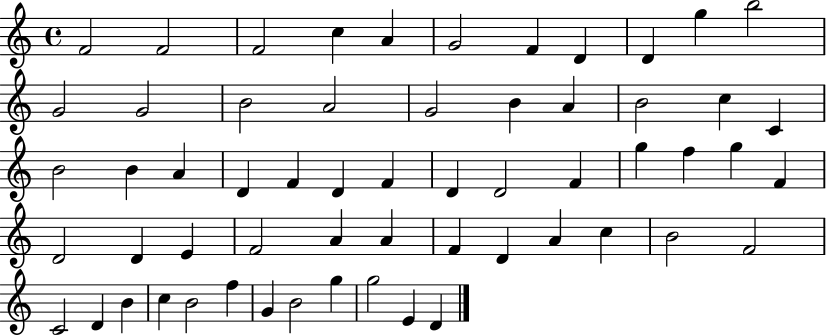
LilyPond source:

{
  \clef treble
  \time 4/4
  \defaultTimeSignature
  \key c \major
  f'2 f'2 | f'2 c''4 a'4 | g'2 f'4 d'4 | d'4 g''4 b''2 | \break g'2 g'2 | b'2 a'2 | g'2 b'4 a'4 | b'2 c''4 c'4 | \break b'2 b'4 a'4 | d'4 f'4 d'4 f'4 | d'4 d'2 f'4 | g''4 f''4 g''4 f'4 | \break d'2 d'4 e'4 | f'2 a'4 a'4 | f'4 d'4 a'4 c''4 | b'2 f'2 | \break c'2 d'4 b'4 | c''4 b'2 f''4 | g'4 b'2 g''4 | g''2 e'4 d'4 | \break \bar "|."
}